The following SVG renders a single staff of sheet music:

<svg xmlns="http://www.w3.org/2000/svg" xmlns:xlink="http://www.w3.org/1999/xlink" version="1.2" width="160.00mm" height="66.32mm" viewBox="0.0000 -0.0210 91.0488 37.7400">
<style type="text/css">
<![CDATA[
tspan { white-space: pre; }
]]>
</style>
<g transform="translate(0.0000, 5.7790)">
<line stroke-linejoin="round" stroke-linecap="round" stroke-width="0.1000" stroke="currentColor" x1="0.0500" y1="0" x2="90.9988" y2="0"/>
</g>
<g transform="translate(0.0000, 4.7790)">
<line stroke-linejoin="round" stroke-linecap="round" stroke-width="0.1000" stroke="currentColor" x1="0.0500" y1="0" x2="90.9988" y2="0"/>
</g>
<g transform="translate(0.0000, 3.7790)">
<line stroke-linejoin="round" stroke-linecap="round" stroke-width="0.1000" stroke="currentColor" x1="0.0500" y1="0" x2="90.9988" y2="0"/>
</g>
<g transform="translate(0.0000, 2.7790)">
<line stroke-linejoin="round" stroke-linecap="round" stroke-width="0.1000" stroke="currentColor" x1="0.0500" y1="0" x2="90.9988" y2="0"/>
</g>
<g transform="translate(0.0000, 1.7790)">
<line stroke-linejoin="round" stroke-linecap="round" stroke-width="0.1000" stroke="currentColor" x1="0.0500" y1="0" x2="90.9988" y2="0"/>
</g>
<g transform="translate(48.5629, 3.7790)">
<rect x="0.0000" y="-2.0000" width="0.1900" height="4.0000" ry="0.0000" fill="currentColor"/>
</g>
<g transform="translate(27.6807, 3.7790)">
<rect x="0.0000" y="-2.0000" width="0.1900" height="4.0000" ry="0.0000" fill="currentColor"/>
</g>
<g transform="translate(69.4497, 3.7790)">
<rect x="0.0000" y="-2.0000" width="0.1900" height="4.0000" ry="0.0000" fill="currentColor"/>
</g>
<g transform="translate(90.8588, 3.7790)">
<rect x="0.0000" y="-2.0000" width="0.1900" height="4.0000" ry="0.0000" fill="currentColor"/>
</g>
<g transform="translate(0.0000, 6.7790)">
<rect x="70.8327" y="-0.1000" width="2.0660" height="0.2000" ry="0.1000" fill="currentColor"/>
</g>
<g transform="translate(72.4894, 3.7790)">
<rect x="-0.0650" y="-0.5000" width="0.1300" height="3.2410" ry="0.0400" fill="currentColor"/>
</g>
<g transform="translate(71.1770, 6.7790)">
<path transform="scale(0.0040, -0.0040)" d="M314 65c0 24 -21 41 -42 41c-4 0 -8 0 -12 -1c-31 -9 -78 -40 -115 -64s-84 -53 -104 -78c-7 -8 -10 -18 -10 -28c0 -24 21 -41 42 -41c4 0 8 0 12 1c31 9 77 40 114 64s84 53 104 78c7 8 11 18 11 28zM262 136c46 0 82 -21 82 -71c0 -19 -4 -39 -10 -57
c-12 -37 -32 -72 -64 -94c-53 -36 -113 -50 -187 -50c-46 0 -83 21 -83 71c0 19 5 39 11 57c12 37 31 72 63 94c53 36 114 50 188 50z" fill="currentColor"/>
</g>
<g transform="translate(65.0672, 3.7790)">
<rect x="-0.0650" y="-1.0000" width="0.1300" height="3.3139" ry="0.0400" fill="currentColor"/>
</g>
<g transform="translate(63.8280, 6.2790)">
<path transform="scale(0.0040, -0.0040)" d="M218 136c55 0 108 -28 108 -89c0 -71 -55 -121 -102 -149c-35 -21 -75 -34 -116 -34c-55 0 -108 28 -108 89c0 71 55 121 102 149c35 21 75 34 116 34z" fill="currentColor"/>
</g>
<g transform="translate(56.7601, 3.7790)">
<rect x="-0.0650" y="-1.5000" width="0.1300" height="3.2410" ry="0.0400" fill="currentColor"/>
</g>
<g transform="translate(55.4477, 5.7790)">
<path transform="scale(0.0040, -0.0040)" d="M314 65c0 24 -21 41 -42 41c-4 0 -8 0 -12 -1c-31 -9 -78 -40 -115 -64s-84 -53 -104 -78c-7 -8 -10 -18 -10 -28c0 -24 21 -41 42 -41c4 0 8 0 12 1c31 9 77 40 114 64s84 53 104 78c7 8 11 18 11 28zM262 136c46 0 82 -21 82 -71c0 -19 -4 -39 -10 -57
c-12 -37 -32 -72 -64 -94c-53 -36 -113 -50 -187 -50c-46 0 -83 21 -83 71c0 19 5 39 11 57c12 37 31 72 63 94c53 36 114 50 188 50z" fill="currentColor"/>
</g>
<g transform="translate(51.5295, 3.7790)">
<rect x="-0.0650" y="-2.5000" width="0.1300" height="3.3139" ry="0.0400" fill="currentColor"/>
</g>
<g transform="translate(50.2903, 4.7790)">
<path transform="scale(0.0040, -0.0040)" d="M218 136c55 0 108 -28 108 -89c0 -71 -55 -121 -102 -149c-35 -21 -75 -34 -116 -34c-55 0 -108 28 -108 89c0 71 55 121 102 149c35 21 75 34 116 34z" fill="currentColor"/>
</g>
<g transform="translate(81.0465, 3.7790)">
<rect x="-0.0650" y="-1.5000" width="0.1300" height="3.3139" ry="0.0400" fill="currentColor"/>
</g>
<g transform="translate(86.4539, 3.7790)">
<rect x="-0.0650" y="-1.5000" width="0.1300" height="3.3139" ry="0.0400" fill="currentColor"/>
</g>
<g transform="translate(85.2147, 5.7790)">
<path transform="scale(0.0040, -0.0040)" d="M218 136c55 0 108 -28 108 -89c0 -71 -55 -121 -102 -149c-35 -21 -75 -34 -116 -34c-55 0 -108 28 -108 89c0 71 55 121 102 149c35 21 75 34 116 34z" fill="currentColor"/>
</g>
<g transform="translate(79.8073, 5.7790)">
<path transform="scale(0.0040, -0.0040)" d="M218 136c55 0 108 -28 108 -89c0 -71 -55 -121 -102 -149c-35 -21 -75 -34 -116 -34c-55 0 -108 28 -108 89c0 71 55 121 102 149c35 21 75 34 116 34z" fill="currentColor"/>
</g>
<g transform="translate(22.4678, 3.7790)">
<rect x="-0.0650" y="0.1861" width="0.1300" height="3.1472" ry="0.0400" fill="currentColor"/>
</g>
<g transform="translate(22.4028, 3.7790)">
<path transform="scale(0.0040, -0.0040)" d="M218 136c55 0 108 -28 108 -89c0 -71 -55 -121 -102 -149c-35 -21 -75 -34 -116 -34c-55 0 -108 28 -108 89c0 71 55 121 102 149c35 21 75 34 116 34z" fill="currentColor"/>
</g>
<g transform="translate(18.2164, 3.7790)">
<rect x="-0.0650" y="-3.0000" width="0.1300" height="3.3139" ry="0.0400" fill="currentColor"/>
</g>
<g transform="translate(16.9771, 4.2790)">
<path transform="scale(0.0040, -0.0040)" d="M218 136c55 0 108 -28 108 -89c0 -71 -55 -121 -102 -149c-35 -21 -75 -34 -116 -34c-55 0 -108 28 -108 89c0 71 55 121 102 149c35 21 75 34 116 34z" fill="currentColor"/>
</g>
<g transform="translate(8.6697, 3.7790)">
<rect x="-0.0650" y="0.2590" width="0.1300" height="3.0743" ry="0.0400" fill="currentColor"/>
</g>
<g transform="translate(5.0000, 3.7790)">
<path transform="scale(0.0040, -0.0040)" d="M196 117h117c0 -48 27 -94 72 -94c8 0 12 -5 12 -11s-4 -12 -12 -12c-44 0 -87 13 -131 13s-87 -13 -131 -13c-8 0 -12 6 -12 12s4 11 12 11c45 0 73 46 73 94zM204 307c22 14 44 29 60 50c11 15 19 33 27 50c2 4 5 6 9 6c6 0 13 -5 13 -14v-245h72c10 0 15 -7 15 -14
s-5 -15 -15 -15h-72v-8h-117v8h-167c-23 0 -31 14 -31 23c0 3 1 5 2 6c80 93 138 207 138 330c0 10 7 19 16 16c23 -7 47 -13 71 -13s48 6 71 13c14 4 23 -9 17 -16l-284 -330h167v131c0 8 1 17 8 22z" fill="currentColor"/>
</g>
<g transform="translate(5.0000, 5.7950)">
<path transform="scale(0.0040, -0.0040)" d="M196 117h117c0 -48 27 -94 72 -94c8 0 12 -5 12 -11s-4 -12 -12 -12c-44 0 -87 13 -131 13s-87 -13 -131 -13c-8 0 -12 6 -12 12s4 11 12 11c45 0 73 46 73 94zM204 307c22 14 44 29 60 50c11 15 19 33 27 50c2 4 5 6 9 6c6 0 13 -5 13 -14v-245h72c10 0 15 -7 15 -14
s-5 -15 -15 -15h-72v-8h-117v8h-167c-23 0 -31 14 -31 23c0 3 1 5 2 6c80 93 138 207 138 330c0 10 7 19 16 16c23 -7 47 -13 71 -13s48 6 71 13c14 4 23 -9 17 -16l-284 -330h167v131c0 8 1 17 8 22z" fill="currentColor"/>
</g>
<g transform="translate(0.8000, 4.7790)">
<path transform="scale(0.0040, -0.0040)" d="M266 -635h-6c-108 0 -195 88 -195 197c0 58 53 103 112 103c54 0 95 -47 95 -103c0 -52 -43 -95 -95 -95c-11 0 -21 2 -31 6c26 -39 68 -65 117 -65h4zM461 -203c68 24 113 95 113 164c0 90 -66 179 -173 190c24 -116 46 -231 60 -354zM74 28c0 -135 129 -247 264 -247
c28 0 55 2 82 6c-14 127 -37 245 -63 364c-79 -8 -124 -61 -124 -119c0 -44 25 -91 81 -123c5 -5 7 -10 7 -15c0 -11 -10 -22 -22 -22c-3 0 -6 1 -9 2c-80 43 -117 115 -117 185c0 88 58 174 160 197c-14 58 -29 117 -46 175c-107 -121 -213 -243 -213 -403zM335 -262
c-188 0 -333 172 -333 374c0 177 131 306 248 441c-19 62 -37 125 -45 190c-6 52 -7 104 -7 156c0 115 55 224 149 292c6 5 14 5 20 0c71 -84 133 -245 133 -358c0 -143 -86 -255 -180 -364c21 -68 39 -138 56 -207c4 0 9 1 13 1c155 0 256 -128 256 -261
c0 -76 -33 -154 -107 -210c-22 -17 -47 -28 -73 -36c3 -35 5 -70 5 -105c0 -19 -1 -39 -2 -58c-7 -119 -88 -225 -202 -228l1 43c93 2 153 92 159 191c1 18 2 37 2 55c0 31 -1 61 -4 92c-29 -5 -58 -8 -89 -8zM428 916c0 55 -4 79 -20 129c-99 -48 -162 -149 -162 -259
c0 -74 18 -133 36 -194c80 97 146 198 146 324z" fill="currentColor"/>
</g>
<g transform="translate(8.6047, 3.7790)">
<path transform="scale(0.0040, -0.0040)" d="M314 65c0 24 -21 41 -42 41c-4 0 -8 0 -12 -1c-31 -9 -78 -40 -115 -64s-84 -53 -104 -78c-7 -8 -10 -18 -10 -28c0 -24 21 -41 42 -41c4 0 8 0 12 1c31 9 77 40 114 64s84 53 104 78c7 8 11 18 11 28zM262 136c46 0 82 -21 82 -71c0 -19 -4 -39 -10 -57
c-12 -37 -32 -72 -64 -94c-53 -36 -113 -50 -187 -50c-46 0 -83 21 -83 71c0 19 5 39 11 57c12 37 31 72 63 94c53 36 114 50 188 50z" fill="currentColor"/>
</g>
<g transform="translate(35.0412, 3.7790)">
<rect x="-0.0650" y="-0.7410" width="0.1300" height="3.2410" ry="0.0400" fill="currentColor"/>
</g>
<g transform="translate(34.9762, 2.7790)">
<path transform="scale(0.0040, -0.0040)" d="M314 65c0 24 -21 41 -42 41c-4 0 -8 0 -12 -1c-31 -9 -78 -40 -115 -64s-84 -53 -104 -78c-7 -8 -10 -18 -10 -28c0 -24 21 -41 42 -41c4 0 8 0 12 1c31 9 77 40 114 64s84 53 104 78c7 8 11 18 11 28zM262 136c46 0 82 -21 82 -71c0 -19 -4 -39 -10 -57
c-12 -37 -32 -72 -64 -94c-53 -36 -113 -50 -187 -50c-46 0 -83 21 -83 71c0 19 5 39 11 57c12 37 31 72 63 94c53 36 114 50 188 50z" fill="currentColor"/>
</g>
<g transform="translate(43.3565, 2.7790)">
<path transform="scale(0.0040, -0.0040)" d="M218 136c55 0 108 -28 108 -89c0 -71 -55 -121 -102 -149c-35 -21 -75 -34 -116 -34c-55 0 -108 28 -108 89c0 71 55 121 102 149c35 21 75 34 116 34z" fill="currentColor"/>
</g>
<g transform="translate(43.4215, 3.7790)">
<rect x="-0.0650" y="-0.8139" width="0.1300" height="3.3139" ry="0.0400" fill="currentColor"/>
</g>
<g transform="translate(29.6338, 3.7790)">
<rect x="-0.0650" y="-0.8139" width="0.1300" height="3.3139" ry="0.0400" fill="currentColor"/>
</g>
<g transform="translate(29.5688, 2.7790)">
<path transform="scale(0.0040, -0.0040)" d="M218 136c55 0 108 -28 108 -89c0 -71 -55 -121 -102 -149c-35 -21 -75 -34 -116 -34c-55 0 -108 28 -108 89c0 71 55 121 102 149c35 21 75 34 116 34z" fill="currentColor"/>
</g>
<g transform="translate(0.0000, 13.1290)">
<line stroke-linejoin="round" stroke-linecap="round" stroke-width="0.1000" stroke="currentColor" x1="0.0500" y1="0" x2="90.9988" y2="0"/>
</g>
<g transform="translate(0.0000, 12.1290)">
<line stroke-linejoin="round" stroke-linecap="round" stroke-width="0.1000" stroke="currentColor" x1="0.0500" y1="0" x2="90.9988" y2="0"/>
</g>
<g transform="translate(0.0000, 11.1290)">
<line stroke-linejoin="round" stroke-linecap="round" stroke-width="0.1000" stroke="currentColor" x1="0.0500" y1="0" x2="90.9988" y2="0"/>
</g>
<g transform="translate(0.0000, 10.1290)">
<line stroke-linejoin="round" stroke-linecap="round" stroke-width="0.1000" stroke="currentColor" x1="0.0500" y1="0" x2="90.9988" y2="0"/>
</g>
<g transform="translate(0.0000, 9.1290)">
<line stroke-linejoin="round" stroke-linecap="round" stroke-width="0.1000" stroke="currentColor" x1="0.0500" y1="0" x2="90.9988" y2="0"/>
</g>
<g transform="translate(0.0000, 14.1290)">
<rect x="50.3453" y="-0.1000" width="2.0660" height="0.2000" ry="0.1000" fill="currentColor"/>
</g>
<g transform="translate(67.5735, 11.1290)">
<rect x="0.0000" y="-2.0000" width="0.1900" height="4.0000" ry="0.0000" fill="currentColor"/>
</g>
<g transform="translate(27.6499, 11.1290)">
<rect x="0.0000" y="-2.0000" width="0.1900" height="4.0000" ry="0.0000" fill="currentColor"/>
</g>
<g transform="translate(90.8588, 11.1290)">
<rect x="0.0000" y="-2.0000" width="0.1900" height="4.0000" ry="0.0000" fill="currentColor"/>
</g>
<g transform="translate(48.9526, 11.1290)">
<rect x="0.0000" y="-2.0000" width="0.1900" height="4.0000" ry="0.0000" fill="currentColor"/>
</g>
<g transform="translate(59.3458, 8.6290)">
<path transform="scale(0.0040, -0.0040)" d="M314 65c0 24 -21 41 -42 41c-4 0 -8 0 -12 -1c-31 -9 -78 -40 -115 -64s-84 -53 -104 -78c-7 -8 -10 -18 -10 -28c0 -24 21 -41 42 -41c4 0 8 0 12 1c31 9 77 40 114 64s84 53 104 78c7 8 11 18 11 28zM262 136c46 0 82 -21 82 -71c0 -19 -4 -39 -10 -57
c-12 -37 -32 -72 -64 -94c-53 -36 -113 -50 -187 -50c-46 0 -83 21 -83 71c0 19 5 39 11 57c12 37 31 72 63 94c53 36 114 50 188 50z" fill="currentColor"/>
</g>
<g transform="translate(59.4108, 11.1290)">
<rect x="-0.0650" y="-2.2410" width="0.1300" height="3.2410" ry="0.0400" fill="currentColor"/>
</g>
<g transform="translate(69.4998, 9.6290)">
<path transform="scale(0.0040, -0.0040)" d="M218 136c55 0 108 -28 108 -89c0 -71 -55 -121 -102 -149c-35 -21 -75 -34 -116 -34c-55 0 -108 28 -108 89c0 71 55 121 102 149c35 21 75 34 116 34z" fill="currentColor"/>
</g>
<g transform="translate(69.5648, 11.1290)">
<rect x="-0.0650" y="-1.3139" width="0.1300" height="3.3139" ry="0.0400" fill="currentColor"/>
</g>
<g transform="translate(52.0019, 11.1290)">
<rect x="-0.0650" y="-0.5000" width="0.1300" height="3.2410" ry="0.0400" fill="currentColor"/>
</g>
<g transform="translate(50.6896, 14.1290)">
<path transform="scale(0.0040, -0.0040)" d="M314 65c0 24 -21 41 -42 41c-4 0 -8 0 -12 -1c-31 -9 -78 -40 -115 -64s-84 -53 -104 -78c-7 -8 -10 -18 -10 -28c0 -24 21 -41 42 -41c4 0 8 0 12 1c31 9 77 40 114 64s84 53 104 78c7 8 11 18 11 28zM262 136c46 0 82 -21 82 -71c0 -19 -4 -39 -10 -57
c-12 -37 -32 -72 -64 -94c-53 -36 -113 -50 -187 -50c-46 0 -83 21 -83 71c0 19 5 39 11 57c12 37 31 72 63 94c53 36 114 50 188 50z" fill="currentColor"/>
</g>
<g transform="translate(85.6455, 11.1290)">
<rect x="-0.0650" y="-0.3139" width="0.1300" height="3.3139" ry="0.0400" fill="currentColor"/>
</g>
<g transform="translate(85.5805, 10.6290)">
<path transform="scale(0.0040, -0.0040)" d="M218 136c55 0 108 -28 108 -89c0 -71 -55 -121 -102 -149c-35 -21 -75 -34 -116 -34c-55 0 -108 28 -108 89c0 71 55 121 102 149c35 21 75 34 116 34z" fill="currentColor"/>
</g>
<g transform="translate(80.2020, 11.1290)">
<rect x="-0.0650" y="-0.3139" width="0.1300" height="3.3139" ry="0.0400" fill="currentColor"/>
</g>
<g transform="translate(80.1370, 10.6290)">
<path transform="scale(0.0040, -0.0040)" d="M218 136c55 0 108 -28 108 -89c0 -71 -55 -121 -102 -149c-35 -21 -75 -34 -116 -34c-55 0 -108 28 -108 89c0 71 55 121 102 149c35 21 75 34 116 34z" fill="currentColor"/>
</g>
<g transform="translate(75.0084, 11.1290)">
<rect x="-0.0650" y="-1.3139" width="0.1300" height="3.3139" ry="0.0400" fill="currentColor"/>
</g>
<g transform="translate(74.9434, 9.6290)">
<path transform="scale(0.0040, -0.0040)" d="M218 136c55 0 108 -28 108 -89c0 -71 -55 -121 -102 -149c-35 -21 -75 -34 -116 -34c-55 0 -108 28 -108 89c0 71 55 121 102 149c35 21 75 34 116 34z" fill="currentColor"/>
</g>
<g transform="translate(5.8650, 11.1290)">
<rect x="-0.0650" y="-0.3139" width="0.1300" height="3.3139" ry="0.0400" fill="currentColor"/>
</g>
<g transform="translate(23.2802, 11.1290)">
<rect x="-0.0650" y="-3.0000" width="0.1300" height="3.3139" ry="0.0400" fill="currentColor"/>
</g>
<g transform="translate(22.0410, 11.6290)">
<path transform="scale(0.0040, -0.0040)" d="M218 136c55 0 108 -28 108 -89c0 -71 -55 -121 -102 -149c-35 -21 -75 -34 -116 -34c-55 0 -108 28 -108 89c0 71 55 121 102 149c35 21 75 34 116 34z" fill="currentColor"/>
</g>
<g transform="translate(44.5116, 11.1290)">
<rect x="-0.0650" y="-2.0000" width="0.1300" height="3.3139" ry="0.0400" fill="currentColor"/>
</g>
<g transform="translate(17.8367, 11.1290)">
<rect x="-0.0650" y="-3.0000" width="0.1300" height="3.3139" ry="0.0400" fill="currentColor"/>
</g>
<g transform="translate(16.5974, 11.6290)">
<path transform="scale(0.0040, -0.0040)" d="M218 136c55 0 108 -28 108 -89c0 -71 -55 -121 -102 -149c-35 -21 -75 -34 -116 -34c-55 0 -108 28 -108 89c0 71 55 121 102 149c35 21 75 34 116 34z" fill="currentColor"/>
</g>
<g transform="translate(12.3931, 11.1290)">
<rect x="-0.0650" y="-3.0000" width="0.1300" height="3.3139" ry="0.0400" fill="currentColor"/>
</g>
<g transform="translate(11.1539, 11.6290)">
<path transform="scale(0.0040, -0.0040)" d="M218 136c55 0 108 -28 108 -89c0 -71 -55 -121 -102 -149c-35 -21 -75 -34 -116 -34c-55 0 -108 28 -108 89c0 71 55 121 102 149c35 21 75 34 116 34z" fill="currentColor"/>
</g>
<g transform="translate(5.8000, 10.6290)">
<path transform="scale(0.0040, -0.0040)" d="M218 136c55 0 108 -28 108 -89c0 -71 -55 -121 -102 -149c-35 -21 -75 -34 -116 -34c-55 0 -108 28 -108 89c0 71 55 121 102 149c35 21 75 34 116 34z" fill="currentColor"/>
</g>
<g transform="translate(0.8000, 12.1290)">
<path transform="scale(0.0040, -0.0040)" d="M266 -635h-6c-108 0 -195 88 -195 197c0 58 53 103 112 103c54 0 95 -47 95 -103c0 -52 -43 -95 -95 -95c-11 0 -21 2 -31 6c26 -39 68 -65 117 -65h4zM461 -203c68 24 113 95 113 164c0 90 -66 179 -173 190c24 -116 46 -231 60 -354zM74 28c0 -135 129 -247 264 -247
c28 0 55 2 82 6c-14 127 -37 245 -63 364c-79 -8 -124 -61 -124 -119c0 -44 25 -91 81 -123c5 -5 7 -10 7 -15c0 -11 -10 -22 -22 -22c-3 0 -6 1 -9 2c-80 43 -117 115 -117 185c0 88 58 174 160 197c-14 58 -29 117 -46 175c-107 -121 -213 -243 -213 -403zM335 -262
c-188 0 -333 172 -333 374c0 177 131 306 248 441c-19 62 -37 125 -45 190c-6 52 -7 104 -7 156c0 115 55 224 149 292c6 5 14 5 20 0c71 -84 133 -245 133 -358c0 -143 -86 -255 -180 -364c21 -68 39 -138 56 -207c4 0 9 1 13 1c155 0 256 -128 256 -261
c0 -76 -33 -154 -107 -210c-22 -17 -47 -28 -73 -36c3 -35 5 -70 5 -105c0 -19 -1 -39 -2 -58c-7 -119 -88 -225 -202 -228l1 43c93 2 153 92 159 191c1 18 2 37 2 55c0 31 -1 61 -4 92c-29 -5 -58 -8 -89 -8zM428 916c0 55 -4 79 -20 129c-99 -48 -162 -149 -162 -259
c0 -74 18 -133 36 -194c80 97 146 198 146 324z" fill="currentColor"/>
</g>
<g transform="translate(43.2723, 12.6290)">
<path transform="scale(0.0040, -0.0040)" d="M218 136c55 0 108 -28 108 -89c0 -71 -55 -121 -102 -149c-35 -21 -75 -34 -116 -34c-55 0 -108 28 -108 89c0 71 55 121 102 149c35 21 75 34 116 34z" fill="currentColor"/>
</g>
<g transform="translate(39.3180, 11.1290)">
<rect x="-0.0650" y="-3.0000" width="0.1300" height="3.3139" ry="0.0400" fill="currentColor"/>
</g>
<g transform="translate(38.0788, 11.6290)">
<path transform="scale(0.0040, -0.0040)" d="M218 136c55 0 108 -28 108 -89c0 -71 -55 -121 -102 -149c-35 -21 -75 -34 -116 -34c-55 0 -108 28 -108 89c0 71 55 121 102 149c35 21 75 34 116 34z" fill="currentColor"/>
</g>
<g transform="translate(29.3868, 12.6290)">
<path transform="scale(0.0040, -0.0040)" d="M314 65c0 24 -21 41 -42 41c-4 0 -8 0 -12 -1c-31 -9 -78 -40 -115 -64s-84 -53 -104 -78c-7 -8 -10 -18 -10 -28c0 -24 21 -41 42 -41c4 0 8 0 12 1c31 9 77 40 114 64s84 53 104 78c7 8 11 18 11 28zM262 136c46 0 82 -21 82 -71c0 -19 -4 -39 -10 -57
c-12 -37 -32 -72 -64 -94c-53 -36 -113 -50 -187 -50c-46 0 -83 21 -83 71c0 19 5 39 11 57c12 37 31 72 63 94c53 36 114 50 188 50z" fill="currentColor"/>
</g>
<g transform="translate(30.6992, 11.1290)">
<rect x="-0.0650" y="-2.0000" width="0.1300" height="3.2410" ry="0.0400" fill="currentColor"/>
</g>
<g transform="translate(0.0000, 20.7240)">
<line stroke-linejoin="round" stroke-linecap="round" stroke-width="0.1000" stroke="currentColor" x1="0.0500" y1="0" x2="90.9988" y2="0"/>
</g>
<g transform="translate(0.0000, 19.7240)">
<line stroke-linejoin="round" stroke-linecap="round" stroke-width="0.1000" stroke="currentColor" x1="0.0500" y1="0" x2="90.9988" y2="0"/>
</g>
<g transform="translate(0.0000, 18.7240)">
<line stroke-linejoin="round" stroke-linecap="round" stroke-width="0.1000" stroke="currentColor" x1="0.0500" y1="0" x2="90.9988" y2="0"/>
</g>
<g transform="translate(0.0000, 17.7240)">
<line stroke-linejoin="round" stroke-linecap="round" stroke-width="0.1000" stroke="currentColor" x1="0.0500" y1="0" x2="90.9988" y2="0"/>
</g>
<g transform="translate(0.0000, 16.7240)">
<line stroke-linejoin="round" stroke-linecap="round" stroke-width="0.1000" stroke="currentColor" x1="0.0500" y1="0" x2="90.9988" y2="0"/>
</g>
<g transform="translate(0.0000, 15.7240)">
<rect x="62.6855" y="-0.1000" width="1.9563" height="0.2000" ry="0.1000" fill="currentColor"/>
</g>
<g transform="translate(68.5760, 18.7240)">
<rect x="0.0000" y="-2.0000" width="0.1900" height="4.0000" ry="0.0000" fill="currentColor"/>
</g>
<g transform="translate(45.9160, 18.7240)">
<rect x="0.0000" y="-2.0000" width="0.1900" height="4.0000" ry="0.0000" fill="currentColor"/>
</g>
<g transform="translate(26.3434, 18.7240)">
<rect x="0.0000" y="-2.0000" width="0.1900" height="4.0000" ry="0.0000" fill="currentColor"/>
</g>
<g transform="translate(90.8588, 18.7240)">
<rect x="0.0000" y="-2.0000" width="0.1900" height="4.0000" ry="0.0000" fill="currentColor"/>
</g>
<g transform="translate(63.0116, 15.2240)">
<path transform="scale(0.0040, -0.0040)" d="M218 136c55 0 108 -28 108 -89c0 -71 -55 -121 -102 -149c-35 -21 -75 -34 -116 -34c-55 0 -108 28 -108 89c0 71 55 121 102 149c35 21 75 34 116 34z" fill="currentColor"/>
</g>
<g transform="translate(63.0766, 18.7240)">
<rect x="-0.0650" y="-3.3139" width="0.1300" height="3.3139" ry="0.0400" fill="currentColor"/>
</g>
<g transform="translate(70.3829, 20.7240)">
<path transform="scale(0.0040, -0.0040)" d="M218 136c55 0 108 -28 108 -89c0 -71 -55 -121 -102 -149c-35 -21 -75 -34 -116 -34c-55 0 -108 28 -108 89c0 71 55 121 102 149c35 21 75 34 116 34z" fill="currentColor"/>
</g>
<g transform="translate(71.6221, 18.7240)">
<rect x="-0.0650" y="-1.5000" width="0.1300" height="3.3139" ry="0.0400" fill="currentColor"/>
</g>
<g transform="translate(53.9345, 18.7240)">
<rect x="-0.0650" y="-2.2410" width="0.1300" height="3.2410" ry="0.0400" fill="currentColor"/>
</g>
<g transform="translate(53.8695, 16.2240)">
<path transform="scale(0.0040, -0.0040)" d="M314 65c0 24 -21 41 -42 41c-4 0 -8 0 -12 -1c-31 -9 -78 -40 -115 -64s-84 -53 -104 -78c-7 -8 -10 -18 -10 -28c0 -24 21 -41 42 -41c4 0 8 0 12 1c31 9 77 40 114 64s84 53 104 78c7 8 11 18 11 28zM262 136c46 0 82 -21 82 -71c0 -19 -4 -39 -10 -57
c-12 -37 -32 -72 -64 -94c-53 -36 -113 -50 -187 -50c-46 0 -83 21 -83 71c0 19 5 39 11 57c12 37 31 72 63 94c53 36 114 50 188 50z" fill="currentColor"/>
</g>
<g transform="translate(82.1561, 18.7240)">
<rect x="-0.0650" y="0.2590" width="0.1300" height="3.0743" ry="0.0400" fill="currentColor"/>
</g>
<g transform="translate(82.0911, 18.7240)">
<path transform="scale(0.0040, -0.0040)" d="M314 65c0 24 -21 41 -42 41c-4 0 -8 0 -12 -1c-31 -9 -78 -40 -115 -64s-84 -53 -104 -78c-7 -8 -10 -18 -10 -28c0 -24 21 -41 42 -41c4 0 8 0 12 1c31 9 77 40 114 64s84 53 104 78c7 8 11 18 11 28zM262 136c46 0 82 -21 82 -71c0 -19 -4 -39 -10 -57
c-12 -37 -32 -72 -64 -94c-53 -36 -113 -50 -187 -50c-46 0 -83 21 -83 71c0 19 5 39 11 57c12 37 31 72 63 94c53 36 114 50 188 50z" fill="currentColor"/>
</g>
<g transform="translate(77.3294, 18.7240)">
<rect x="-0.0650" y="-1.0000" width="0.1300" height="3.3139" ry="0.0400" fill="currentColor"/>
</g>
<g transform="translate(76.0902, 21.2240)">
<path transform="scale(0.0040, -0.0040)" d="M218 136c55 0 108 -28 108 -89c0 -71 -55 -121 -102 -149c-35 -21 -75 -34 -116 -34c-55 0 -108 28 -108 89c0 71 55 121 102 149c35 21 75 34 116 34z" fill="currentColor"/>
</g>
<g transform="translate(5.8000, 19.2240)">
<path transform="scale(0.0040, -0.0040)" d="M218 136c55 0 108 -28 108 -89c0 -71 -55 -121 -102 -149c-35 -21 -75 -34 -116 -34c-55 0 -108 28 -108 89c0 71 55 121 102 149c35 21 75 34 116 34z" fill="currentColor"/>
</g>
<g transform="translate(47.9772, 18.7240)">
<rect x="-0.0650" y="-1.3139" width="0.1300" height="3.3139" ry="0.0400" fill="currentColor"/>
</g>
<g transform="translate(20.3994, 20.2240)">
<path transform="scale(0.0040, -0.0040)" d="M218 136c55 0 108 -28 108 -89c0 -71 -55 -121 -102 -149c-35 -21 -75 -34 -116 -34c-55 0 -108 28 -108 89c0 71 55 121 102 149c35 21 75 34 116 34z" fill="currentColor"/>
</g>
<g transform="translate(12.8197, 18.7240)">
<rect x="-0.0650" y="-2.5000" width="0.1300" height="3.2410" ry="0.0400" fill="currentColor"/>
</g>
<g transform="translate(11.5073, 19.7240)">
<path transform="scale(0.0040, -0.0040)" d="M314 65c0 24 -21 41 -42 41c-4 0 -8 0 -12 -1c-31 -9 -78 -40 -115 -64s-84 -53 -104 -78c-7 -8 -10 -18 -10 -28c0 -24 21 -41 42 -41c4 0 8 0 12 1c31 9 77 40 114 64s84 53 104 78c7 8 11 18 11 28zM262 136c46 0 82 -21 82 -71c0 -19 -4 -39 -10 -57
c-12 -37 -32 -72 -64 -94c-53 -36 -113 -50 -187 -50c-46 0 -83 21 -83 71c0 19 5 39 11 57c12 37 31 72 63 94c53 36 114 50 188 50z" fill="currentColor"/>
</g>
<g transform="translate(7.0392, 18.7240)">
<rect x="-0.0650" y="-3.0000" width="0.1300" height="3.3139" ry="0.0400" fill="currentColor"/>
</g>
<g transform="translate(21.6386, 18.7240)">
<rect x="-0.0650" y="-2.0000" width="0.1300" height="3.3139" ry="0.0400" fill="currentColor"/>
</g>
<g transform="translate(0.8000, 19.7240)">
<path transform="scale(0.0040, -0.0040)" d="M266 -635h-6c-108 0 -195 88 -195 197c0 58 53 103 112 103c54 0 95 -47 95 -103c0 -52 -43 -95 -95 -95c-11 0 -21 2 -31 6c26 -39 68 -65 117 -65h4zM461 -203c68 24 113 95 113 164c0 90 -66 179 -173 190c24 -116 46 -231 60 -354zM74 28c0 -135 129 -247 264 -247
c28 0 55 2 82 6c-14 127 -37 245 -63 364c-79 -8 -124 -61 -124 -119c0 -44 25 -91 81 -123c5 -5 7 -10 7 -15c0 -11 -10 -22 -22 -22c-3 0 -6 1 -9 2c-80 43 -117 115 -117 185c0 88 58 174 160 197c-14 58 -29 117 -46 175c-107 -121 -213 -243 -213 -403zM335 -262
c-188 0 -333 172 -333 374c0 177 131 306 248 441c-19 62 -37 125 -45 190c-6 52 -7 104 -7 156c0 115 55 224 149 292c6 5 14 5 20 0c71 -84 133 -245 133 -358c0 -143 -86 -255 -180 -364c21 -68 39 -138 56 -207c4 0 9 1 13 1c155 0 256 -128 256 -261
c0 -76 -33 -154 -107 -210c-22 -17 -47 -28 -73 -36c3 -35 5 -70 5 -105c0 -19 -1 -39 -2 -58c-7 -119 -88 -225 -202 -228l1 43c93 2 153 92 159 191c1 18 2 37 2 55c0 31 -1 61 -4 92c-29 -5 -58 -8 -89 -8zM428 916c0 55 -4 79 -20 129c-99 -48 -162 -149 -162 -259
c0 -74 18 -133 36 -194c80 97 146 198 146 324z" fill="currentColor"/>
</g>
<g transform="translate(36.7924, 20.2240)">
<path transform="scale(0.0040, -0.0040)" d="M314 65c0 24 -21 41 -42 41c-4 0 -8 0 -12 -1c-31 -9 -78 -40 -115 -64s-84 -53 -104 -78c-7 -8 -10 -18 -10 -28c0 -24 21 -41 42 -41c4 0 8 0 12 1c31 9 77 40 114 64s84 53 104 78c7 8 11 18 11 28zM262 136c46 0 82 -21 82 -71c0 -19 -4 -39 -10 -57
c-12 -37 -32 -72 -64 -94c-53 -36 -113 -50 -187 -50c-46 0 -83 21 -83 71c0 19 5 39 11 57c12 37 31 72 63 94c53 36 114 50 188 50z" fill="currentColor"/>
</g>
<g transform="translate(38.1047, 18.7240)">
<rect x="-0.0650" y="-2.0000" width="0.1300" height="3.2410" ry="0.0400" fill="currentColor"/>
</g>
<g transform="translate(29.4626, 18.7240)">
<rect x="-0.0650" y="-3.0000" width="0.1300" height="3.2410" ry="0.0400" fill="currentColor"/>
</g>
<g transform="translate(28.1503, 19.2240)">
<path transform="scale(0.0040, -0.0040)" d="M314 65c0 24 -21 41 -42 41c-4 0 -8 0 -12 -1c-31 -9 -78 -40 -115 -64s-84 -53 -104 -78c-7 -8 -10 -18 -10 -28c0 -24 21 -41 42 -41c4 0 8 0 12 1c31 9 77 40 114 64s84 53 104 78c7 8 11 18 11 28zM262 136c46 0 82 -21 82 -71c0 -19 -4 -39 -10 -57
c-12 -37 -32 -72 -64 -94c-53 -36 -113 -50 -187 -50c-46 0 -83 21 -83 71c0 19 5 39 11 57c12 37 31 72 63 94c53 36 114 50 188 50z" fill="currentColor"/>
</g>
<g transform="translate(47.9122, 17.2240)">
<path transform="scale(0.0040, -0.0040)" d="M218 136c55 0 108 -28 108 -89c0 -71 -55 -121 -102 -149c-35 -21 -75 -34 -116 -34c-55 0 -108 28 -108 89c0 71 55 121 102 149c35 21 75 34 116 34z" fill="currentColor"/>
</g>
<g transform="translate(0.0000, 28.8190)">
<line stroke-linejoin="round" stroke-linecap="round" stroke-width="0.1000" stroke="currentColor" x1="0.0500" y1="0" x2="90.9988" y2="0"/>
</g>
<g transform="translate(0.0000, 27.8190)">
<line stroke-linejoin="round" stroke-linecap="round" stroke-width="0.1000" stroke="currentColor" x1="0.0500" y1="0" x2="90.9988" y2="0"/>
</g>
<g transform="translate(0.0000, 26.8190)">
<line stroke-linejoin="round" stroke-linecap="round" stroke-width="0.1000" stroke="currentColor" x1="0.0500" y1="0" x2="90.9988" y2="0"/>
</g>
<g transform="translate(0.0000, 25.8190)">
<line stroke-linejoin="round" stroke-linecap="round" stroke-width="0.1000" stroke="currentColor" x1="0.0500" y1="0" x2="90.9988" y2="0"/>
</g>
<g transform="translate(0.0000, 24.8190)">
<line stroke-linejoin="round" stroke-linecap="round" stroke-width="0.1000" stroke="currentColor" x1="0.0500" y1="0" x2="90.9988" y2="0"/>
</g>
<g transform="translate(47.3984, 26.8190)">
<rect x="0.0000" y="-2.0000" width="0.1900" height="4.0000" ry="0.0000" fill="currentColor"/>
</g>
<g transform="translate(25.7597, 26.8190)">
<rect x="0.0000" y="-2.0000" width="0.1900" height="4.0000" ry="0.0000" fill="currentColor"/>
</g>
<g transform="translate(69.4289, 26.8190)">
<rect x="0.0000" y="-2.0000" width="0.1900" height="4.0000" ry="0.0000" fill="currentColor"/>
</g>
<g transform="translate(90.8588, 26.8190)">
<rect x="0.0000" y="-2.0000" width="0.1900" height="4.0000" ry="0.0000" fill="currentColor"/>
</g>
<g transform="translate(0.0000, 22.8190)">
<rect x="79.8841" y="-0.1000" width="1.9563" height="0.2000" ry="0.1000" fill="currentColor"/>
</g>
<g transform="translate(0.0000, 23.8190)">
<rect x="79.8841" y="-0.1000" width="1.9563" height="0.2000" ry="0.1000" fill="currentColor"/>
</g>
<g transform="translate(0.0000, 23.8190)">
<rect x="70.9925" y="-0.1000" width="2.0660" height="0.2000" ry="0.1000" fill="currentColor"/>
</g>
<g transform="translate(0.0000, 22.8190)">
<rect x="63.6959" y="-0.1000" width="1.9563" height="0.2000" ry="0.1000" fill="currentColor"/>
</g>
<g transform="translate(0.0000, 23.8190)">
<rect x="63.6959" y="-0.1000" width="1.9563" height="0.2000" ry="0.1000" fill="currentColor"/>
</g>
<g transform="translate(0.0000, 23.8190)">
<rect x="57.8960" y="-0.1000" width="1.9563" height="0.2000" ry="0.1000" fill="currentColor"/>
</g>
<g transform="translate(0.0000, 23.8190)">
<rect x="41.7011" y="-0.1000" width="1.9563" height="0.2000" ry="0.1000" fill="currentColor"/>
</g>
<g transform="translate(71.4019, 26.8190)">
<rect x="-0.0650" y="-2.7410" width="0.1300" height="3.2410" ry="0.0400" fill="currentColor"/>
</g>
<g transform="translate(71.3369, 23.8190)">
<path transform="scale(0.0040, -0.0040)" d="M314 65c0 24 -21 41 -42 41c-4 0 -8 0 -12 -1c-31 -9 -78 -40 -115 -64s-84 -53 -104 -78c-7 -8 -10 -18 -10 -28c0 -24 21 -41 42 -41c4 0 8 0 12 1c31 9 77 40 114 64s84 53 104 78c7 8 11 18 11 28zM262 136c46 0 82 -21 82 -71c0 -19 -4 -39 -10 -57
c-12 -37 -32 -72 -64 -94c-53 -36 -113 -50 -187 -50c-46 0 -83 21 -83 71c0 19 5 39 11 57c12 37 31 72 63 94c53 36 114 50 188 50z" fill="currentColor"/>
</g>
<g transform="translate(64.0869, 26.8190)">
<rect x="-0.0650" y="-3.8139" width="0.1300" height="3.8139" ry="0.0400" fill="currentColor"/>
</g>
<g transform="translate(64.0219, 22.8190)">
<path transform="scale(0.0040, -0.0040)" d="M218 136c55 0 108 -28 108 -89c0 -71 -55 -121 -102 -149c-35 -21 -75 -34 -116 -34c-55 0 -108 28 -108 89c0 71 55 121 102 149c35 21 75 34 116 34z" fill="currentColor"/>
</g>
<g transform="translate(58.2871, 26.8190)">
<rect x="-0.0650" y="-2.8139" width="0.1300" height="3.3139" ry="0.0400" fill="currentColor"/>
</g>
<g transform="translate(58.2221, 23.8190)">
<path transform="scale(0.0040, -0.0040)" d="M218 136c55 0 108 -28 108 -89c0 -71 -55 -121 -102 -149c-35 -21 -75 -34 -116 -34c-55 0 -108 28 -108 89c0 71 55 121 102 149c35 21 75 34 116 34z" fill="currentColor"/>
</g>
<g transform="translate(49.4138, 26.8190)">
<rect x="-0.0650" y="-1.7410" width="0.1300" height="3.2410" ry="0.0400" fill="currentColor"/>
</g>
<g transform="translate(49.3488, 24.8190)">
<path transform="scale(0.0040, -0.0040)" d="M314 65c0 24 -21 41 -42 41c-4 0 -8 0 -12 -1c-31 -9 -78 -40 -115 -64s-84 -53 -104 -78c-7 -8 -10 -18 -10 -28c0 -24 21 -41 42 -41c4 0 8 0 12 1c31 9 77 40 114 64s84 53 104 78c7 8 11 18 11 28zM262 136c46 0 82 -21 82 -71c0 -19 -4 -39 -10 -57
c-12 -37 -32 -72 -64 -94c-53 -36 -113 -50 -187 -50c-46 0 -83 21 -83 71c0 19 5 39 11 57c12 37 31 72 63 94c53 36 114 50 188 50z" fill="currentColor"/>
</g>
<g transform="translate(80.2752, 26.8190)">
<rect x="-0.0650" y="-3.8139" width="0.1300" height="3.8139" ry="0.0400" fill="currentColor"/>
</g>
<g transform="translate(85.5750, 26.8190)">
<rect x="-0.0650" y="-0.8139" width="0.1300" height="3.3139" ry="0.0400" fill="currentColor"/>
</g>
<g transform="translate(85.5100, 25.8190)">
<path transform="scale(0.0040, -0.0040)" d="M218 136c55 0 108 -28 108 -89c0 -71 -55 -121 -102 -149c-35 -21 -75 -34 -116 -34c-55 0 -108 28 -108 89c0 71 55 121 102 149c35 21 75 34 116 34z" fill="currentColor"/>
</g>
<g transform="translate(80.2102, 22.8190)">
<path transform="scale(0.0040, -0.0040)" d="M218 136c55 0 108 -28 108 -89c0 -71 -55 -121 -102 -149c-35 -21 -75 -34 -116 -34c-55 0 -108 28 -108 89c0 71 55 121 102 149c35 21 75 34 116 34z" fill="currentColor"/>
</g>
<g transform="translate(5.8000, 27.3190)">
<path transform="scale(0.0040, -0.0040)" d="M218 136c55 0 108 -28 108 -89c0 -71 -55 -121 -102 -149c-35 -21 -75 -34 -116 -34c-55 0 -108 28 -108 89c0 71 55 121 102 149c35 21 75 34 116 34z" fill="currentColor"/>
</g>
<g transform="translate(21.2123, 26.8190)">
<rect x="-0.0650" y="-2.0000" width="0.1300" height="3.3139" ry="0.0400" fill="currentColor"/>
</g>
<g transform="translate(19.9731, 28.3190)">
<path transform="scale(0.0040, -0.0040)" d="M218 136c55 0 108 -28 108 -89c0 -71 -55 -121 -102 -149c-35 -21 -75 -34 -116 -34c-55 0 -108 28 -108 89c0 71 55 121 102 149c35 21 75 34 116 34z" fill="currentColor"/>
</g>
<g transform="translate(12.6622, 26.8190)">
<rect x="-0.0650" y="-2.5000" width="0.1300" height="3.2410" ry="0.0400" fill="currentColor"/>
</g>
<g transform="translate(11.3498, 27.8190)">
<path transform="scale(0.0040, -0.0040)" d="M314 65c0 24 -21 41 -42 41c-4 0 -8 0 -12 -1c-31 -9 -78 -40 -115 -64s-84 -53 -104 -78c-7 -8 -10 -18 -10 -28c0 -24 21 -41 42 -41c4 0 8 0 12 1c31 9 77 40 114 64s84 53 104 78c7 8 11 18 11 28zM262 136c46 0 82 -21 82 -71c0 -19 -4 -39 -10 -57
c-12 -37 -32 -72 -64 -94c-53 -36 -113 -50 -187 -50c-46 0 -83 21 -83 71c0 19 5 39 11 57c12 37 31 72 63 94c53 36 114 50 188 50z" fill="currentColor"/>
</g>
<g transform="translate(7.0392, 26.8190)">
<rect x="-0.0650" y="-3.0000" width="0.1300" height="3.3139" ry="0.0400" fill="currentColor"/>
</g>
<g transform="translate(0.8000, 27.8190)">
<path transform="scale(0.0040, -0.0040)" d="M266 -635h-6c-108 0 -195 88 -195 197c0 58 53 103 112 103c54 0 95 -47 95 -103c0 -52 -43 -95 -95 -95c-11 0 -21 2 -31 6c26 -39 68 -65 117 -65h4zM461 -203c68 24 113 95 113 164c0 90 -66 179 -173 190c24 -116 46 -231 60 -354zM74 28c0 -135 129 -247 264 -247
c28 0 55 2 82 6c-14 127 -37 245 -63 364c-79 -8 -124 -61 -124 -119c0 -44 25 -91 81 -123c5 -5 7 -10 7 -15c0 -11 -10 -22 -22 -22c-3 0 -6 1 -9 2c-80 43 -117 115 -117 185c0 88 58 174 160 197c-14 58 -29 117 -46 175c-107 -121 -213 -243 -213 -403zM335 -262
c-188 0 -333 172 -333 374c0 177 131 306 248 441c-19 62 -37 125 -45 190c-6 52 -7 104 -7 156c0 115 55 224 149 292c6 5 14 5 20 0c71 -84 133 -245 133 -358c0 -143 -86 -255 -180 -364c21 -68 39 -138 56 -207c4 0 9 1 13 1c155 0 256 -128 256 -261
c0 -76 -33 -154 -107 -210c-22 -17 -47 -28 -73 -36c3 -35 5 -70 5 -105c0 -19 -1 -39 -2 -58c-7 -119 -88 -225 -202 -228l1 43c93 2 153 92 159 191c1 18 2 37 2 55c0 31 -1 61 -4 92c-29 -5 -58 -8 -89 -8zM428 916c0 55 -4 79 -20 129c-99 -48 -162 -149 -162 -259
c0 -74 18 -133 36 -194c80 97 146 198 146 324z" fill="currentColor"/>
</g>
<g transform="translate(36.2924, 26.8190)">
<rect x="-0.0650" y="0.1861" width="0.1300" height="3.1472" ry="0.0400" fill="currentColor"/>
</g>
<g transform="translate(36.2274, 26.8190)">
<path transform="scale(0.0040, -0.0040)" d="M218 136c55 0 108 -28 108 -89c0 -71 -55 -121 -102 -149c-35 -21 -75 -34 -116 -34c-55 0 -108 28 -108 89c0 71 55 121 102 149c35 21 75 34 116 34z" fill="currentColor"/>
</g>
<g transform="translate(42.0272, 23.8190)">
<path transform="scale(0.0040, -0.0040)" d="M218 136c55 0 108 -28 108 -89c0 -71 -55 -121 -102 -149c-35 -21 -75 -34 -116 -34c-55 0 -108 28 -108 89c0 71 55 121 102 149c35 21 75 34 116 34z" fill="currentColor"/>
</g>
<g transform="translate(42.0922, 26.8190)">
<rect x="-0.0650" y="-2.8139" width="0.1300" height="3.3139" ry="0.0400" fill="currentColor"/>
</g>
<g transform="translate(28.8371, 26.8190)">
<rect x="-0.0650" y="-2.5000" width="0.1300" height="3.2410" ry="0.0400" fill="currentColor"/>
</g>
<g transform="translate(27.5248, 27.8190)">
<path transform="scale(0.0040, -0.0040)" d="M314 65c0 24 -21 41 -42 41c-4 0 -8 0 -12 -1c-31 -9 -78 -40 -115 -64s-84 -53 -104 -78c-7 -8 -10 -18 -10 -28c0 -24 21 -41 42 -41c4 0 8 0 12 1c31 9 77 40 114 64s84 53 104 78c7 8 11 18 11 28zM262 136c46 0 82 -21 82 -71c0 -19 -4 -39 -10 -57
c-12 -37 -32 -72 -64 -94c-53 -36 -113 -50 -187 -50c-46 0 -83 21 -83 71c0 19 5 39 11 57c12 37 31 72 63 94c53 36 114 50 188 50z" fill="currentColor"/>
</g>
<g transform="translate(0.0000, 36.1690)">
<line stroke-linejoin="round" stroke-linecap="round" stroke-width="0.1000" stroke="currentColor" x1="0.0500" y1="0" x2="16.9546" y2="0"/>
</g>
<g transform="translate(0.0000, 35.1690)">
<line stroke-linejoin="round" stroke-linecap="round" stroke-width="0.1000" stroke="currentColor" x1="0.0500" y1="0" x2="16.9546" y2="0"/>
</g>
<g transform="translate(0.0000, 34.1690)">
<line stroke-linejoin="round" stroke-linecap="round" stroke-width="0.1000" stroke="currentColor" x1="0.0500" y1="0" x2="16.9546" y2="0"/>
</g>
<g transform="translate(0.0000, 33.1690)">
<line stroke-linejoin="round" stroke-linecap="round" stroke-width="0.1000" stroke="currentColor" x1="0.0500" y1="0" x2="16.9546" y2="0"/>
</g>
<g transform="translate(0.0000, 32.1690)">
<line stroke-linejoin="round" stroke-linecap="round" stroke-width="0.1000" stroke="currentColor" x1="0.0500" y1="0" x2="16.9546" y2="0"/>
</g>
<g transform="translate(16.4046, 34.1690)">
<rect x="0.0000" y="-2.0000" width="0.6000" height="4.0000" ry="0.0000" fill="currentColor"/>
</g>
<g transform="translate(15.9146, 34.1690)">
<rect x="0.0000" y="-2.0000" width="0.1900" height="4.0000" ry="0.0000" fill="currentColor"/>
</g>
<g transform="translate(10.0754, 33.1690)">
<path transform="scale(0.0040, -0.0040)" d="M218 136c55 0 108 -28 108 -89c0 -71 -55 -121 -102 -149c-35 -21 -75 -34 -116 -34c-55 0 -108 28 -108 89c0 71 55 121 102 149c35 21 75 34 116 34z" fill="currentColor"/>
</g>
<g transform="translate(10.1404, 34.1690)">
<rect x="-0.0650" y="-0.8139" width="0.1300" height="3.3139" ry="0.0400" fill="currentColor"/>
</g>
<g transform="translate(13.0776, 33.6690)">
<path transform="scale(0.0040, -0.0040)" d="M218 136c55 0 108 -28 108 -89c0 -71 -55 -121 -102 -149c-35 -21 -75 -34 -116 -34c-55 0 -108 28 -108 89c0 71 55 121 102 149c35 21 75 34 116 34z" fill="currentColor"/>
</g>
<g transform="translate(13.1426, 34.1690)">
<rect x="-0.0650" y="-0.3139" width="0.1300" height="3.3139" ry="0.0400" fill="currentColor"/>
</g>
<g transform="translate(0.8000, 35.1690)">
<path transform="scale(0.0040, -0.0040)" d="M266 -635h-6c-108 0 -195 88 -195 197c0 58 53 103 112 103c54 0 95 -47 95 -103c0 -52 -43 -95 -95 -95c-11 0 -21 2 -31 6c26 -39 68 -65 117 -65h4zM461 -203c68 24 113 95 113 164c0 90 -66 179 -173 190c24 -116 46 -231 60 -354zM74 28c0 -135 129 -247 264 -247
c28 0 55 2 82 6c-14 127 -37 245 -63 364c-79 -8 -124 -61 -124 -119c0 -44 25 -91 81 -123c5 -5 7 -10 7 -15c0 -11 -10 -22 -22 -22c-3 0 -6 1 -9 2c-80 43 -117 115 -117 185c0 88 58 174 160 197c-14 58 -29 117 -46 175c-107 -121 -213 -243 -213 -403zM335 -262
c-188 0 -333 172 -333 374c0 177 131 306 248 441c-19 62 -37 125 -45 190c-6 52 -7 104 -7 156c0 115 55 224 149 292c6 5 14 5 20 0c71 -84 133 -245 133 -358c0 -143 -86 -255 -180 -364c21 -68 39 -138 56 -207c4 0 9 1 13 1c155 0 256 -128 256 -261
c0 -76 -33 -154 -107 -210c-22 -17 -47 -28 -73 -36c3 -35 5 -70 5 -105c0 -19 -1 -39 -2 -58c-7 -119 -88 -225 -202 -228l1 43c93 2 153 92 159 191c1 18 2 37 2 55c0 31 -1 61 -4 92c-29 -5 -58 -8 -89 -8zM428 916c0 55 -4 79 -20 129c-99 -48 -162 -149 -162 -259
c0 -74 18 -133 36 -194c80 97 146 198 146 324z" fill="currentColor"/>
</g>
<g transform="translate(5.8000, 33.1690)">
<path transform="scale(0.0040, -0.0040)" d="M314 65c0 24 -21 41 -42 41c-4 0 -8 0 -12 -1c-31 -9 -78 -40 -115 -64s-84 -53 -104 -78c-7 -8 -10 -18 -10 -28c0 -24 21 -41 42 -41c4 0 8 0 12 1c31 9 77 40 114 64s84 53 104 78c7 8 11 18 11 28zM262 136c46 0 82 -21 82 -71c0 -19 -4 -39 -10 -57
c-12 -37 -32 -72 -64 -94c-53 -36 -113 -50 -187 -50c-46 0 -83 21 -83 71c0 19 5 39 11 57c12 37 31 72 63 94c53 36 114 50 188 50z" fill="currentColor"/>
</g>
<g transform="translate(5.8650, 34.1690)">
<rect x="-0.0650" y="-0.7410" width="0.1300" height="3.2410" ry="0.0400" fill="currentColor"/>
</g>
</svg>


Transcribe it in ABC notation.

X:1
T:
M:4/4
L:1/8
K:C
B4 A2 B2 | d2 d4 d2 | G2 E4 D2 | C4 E2 E2 |
c2 A2 A2 A2 | F4 A2 F2 | C4 g4 | e2 e2 c2 c2 |
A2 G4 F2 | A4 F4 | e2 g4 b2 | E2 D2 B4 |
A2 G4 F2 | G4 B2 a2 | f4 a2 c'2 | a4 c'2 d2 |
d4 d2 c2 |]